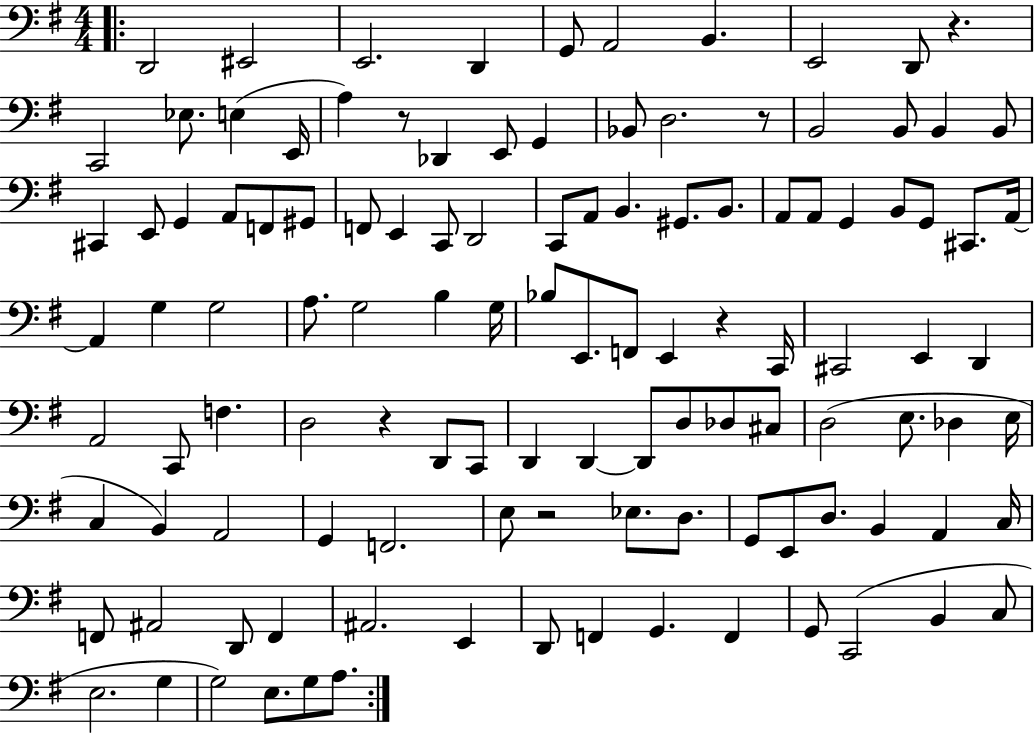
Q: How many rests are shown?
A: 6